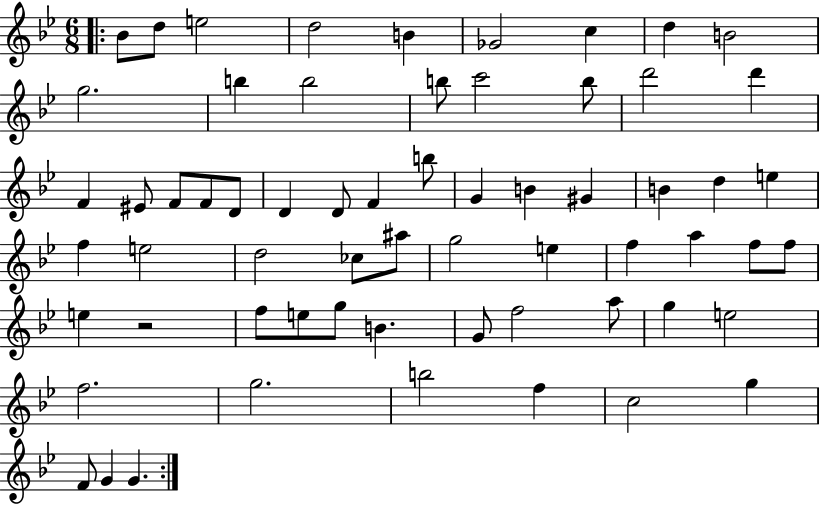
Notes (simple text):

Bb4/e D5/e E5/h D5/h B4/q Gb4/h C5/q D5/q B4/h G5/h. B5/q B5/h B5/e C6/h B5/e D6/h D6/q F4/q E#4/e F4/e F4/e D4/e D4/q D4/e F4/q B5/e G4/q B4/q G#4/q B4/q D5/q E5/q F5/q E5/h D5/h Cb5/e A#5/e G5/h E5/q F5/q A5/q F5/e F5/e E5/q R/h F5/e E5/e G5/e B4/q. G4/e F5/h A5/e G5/q E5/h F5/h. G5/h. B5/h F5/q C5/h G5/q F4/e G4/q G4/q.